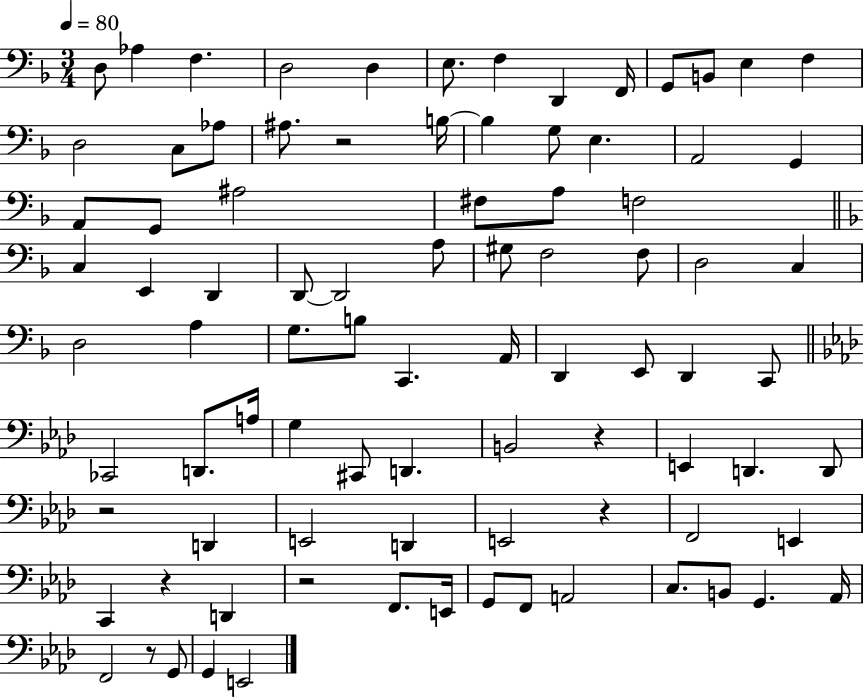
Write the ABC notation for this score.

X:1
T:
M:3/4
L:1/8
Q:1/4=80
K:F clef=bass
D, _A,2 F,3 | D,4 D,2 | E,3/2 F,2 D,,2 F,,/2 | G,, =B,, E,2 F,2 |
D,4 C, _A, | ^A,3/2 z4 =B,/2- | =B,2 G, E,3 | A,,4 G,,2 |
A,, G,, ^A,4 | ^F, A, =F,4 ||
K:F clef=bass
C,2 E,,2 D,,2 | D,,- D,,4 A, | ^G, F,4 F, | D,4 C,2 |
D,4 A,2 | G,3/2 =B, C,,3 A,,/2 | D,,2 E,, D,,2 C,, ||
K:Fm clef=bass
_C,,4 =D,,3/2 =A,/2 | G,2 ^C,, =D,,3 | =B,,4 z2 | =E,,2 =D,,3 =D,, |
z4 =D,,2 | =E,,4 =D,,2 | =E,,4 z2 | F,,4 =E,,2 |
C,,2 z2 =D,,2 | z4 F,,3/2 =E,,/2 | G,, F,, =A,,4 | C,3/2 =B,, G,,3 A,,/2 |
F,,4 z G,, | G,,2 =E,,4 |]